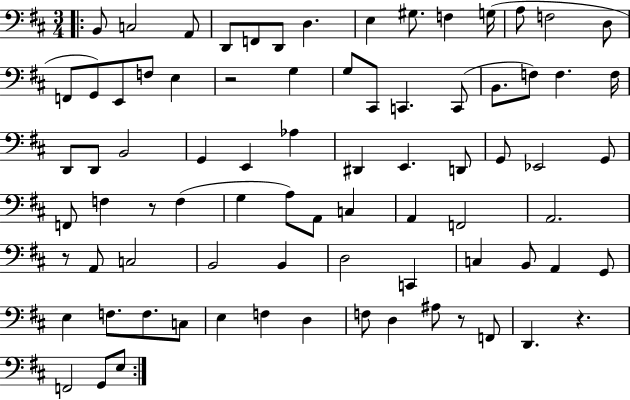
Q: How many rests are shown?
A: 5